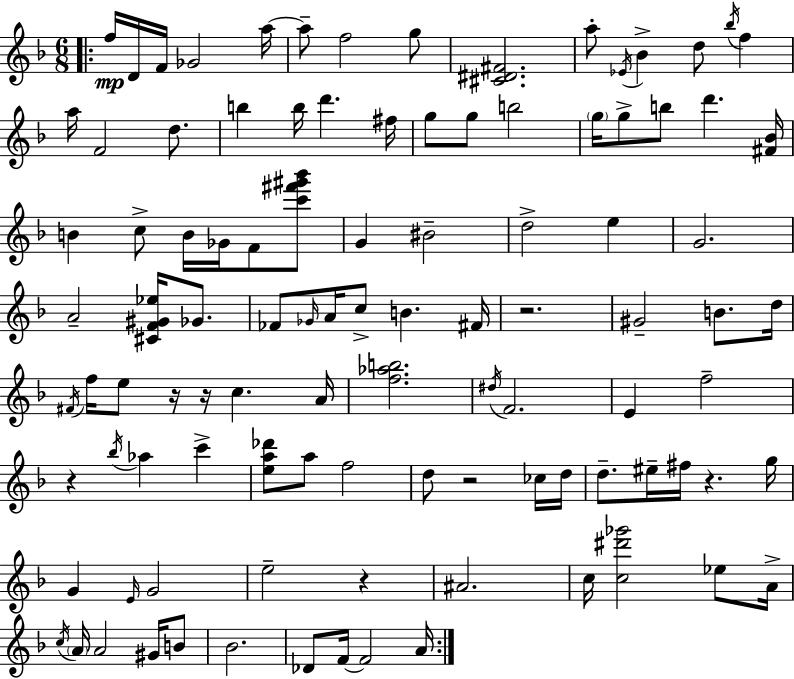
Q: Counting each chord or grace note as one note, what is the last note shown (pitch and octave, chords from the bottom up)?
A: A4